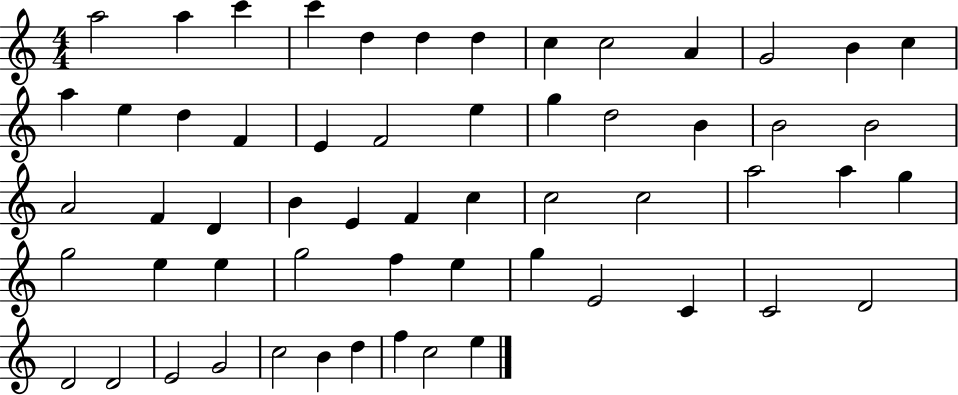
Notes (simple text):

A5/h A5/q C6/q C6/q D5/q D5/q D5/q C5/q C5/h A4/q G4/h B4/q C5/q A5/q E5/q D5/q F4/q E4/q F4/h E5/q G5/q D5/h B4/q B4/h B4/h A4/h F4/q D4/q B4/q E4/q F4/q C5/q C5/h C5/h A5/h A5/q G5/q G5/h E5/q E5/q G5/h F5/q E5/q G5/q E4/h C4/q C4/h D4/h D4/h D4/h E4/h G4/h C5/h B4/q D5/q F5/q C5/h E5/q